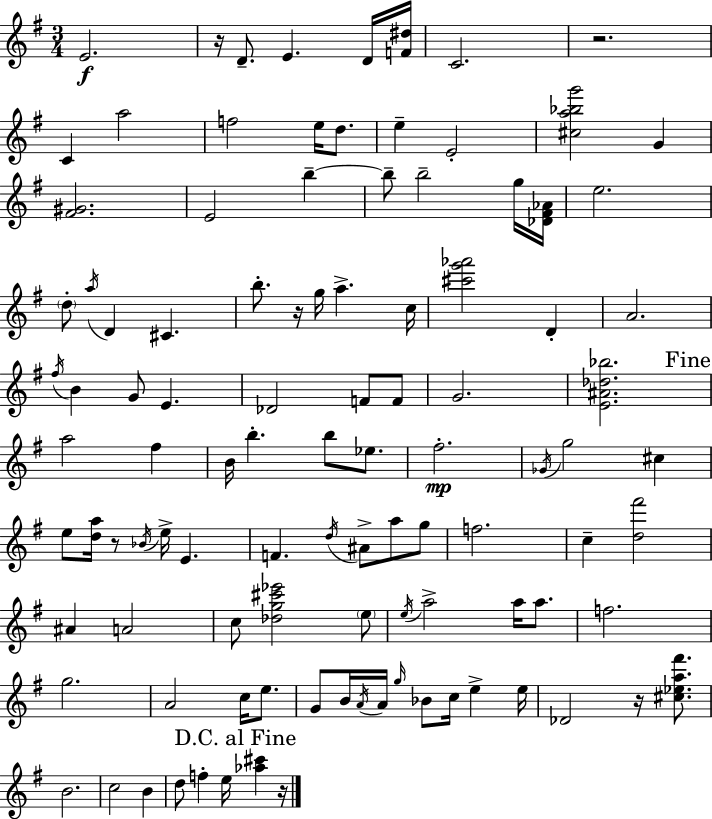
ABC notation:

X:1
T:
M:3/4
L:1/8
K:G
!f!E6 | z/2 !tenuto!D3/2 E3 D/2 [=F^d]/2 | C6 | z6 |
C2 a4 | =f4 e/2 d3/2 | !tenuto!e2 .E4 | [^ca_bg']4 G2 |
[F^G]6 | E4 !tenuto!b2- | !tenuto!b !tenuto!b4 g/2 [_DF_A]/2 | e6 |
.d {/a/2} D2 ^C3 | .b3/2 z/2 g/2 !accent!a3 c/2 | [^c'g'_a']4 .D2 | A6 |
{/f/2} B2 G E3 | _D4 =F =F | G6 | [E^A_d_b]6 "^Fine"|
a4 f2 | B/2 .b3 b _e3/2 | !mp!.f6 | {/_G/2} =g4 ^c2 |
e [da]/2 z {/_B/2} !accent!e/2 E3 | =F3 {/d/2} !accent!^A =a g | =f6 | !tenuto!c2 [df']4 |
^A2 =A4 | c [_dg^c'_e']4 =e | {/e/2} !accent!a4 a/2 a3/2 | =f6 |
g6 | A4 c/2 e3/2 | G B/2 {/A/2} A/2 {g/2} _B c/2 !accent!e2 e/2 | _D4 z/2 [^c_eaf']3/2 |
B6 | c4 B2 | d .=f2 e/2 [_a^c']2 z/2 "^D.C. al Fine"|]